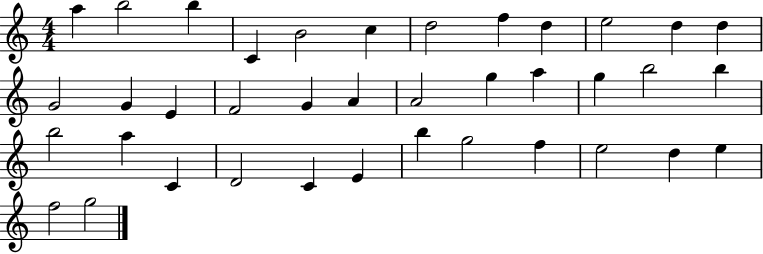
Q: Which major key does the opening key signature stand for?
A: C major